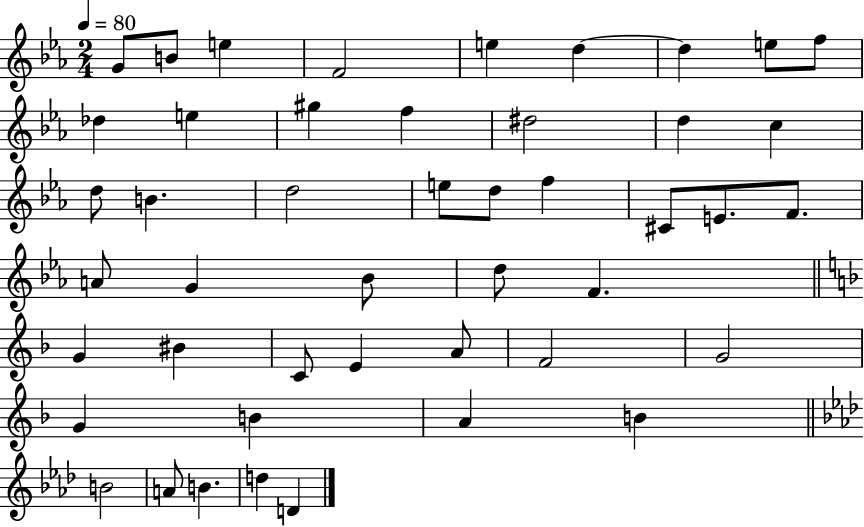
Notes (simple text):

G4/e B4/e E5/q F4/h E5/q D5/q D5/q E5/e F5/e Db5/q E5/q G#5/q F5/q D#5/h D5/q C5/q D5/e B4/q. D5/h E5/e D5/e F5/q C#4/e E4/e. F4/e. A4/e G4/q Bb4/e D5/e F4/q. G4/q B#4/q C4/e E4/q A4/e F4/h G4/h G4/q B4/q A4/q B4/q B4/h A4/e B4/q. D5/q D4/q